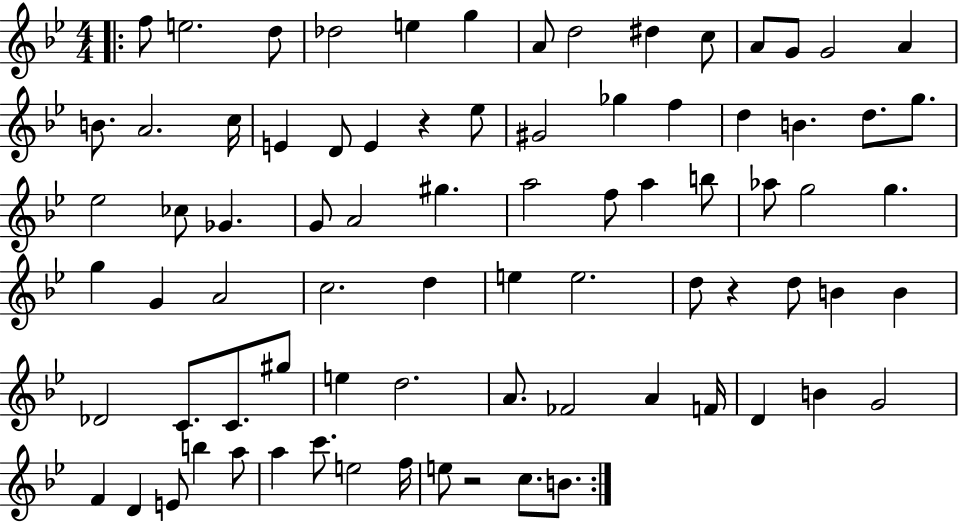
F5/e E5/h. D5/e Db5/h E5/q G5/q A4/e D5/h D#5/q C5/e A4/e G4/e G4/h A4/q B4/e. A4/h. C5/s E4/q D4/e E4/q R/q Eb5/e G#4/h Gb5/q F5/q D5/q B4/q. D5/e. G5/e. Eb5/h Cb5/e Gb4/q. G4/e A4/h G#5/q. A5/h F5/e A5/q B5/e Ab5/e G5/h G5/q. G5/q G4/q A4/h C5/h. D5/q E5/q E5/h. D5/e R/q D5/e B4/q B4/q Db4/h C4/e. C4/e. G#5/e E5/q D5/h. A4/e. Fb4/h A4/q F4/s D4/q B4/q G4/h F4/q D4/q E4/e B5/q A5/e A5/q C6/e. E5/h F5/s E5/e R/h C5/e. B4/e.